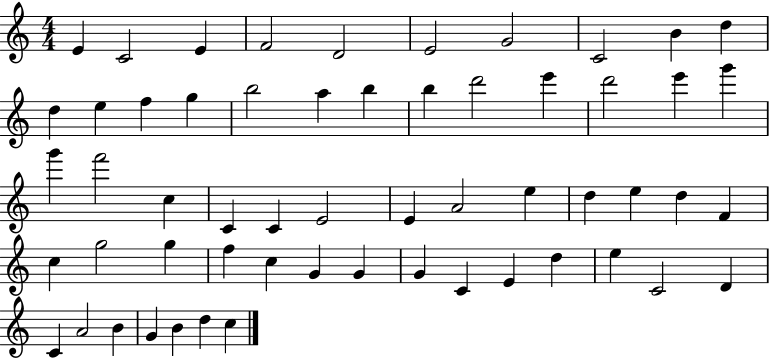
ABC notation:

X:1
T:
M:4/4
L:1/8
K:C
E2 C4 E2 | F4 D4 | E4 G4 | C4 B2 d2 |
d2 e2 f2 g2 | b4 a2 b2 | b2 d'4 e'2 | d'4 e'2 g'2 |
g'2 f'4 c2 | C2 C2 E4 | E2 A4 e2 | d2 e2 d2 F2 |
c2 g4 g2 | f2 c2 G2 G2 | G2 C2 E2 d2 | e2 C4 D2 |
C2 A4 B2 | G2 B2 d2 c2 |]